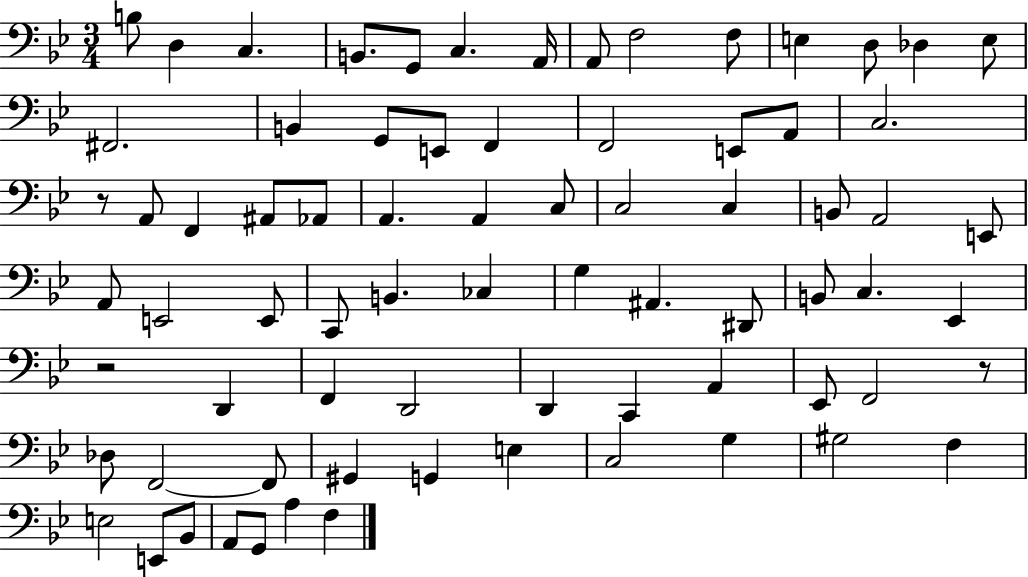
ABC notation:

X:1
T:
M:3/4
L:1/8
K:Bb clef=bass
=B, D,2 C,3 | =B,,3/2 G,, C,3 A,,/2 | A,, F,4 F, | =E,2 D, _D,2 =E, |
^F,,6 | =B,,2 G,, =E,, F,,2 | F,,4 =E,, A,, | C,6 |
z A,, F,,2 ^A,, _A,, | A,,3 A,,2 C, | C,4 C,2 | =B,, A,,4 =E,, |
A,, =E,,4 =E,, | C,, =B,,3 _C,2 | G,2 ^A,,3 ^D,, | =B,, C,3 E,,2 |
z4 D,,2 | F,,2 D,,4 | D,,2 C,,2 A,,2 | E,, F,,4 z |
_D, F,,4- F,, | ^G,,2 =G,,2 =E,2 | C,4 G,2 | ^G,4 F,2 |
=E,4 =E,, B,, | A,, G,, A,2 F,2 |]